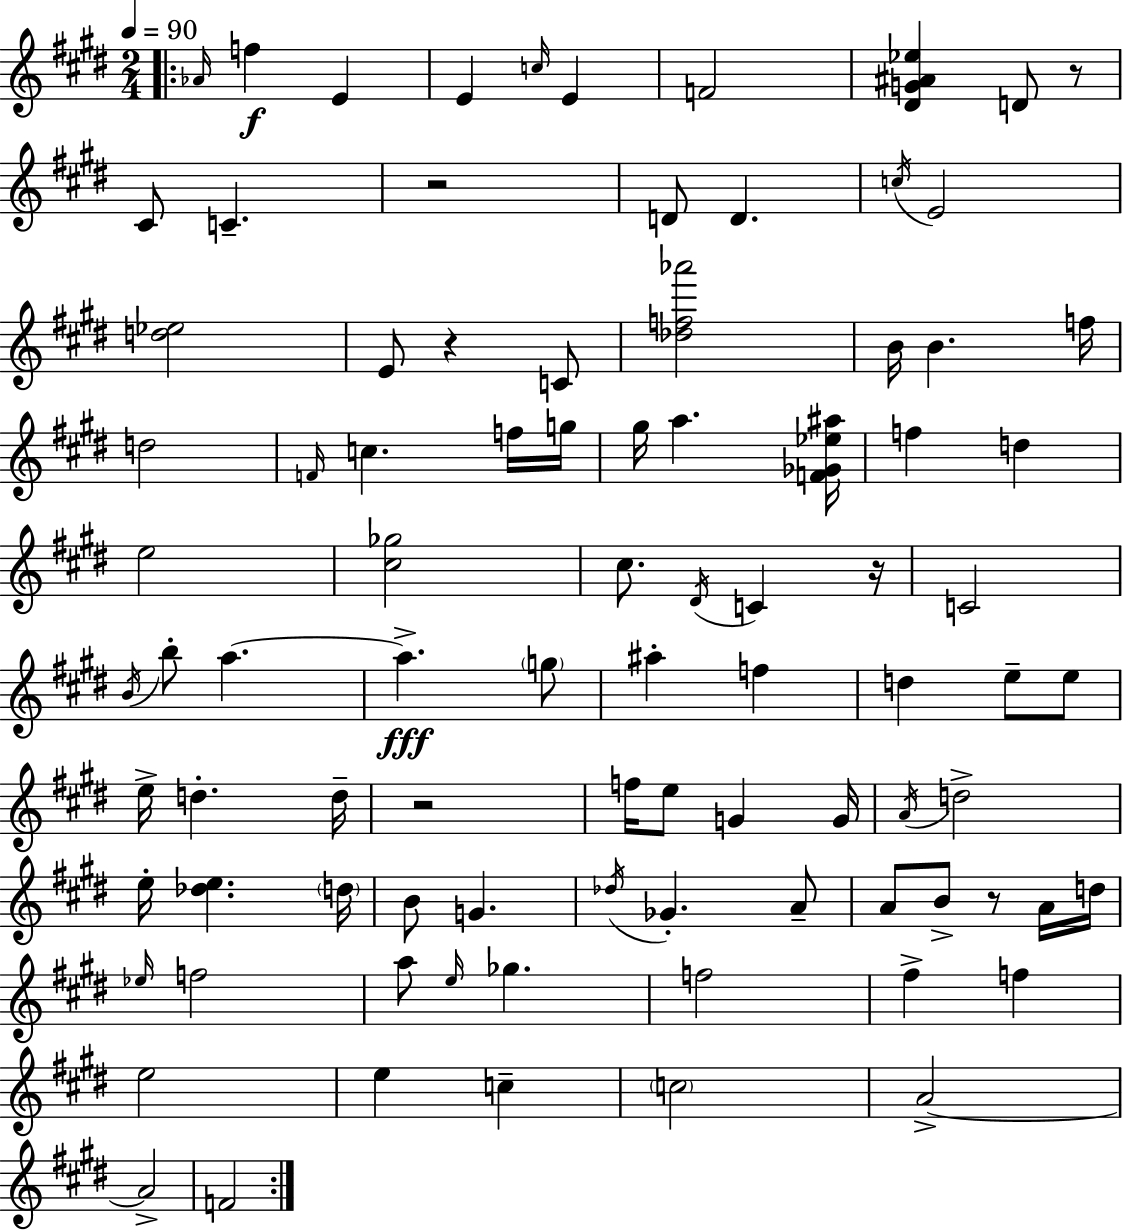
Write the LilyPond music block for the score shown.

{
  \clef treble
  \numericTimeSignature
  \time 2/4
  \key e \major
  \tempo 4 = 90
  \repeat volta 2 { \bar ".|:" \grace { aes'16 }\f f''4 e'4 | e'4 \grace { c''16 } e'4 | f'2 | <dis' g' ais' ees''>4 d'8 r8 | \break cis'8 c'4.-- | r2 | d'8 d'4. | \acciaccatura { c''16 } e'2 | \break <d'' ees''>2 | e'8 r4 c'8 | <des'' f'' aes'''>2 | b'16 b'4. f''16 | \break d''2 | \grace { f'16 } c''4. f''16 g''16 | gis''16 a''4. <f' ges' ees'' ais''>16 | f''4 d''4 | \break e''2 | <cis'' ges''>2 | cis''8. \acciaccatura { dis'16 } c'4 r16 | c'2 | \break \acciaccatura { b'16 } b''8-. a''4.~ | a''4.->\fff \parenthesize g''8 | ais''4-. f''4 | d''4 e''8-- e''8 | \break e''16-> d''4.-. d''16-- | r2 | f''16 e''8 g'4 g'16 | \acciaccatura { a'16 } d''2-> | \break e''16-. <des'' e''>4. \parenthesize d''16 | b'8 g'4. | \acciaccatura { des''16 } ges'4.-. a'8-- | a'8 b'8-> r8 a'16 d''16 | \break \grace { ees''16 } f''2 | a''8 \grace { e''16 } ges''4. | f''2 | fis''4-> f''4 | \break e''2 | e''4 c''4-- | \parenthesize c''2 | a'2->~ | \break a'2-> | f'2 | }
}